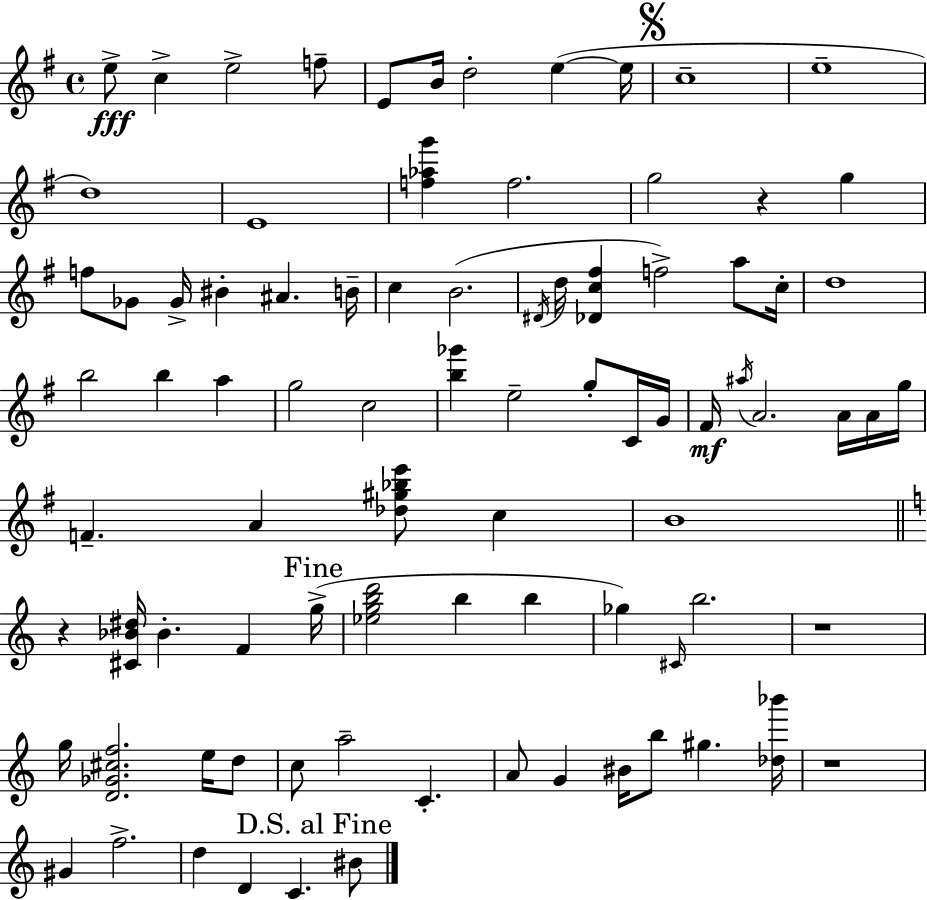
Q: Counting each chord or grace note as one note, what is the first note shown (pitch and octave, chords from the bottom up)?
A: E5